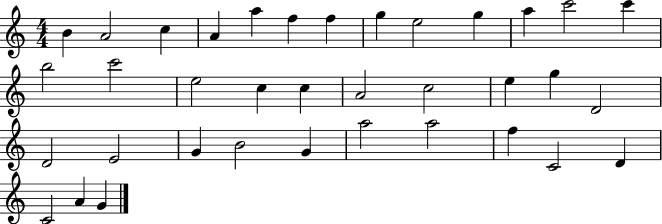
{
  \clef treble
  \numericTimeSignature
  \time 4/4
  \key c \major
  b'4 a'2 c''4 | a'4 a''4 f''4 f''4 | g''4 e''2 g''4 | a''4 c'''2 c'''4 | \break b''2 c'''2 | e''2 c''4 c''4 | a'2 c''2 | e''4 g''4 d'2 | \break d'2 e'2 | g'4 b'2 g'4 | a''2 a''2 | f''4 c'2 d'4 | \break c'2 a'4 g'4 | \bar "|."
}